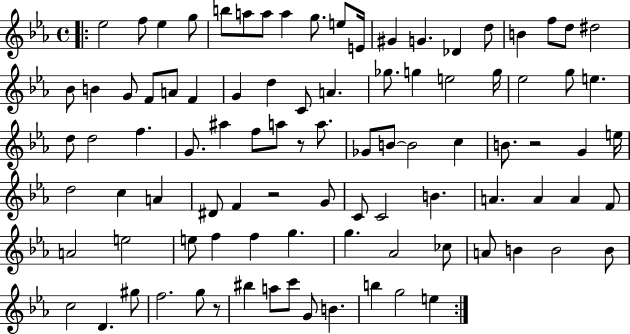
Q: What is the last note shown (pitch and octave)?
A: E5